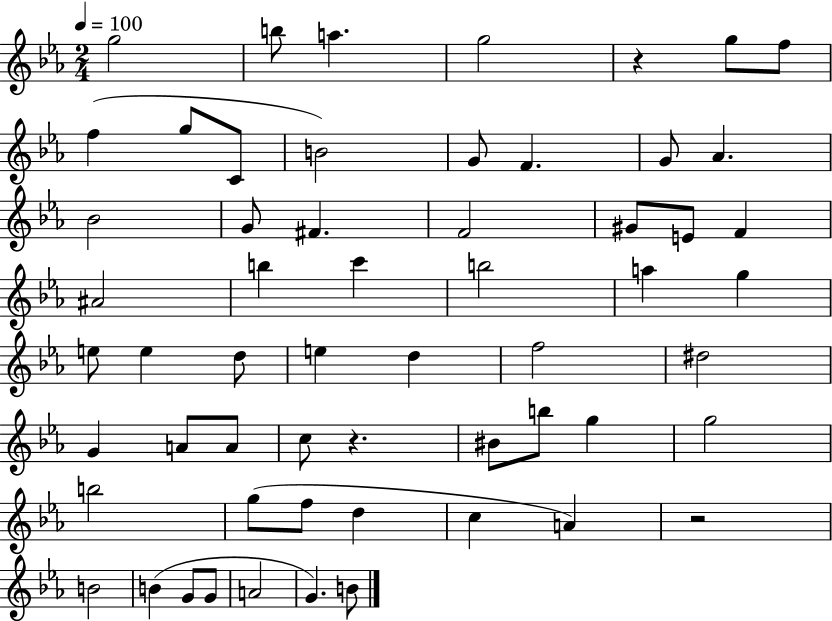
X:1
T:
M:2/4
L:1/8
Q:1/4=100
K:Eb
g4 | =b =a3 | g4 | z2 g f |
(f2 g C | =B4) | G F3 | G A3 |
B4 | G ^F3 | F4 | ^G =E F2 |
^A4 | =b2 c'2 | =b4 | =a2 g2 |
=e =e2 d | =e2 d2 | f4 | ^d4 |
G2 =A =A | c z3 | ^B =b g2 | g4 |
=b4 | (g f d2 | c2 =A2) | z4 |
=B4 | (=B2 G G | =A4 | G3) =B |]